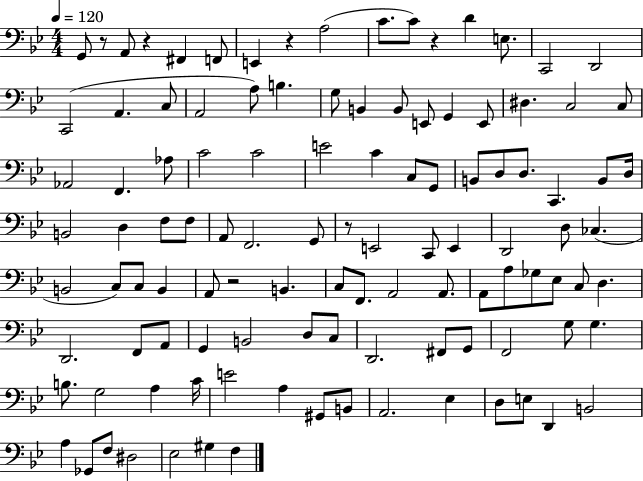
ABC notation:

X:1
T:
M:4/4
L:1/8
Q:1/4=120
K:Bb clef=bass
G,, z A,, z2 ^F,,2 =F,, | =E,,2 z2 (A,4 | C3/2 C) z2 D2 =E,3/2 | C,,4 D,,4 |
(C,,4 A,,3 C, | A,,4 A,) =B,3 | G, =B,,2 =B,, =E,, G,,2 =E,, | ^D,3 C,4 C, |
_A,,4 F,,3 _A, | C4 C4 | =E4 C2 C, G,, | =B,, D, D,3/2 C,,3 =B,, D,/2 |
=B,,4 D,2 F, F, | A,, F,,6 G,, | z =E,,4 C,, =E,,2 | D,,4 D, (_C,3 |
=B,,4 C,) C, =B,,2 | A,, z4 =B,,3 | C, F,,3/2 A,,4 A,,3/2 | A,, A, _G, E, C, D,3 |
D,,6 F,, A,, | G,,2 =B,,4 D, C, | D,,6 ^F,, G,, | F,,4 G, G,3 |
=B,3/2 G,4 A,2 C/2 | =E4 A,2 ^G,, =B,, | A,,6 E,2 | D, =E, D,,2 =B,,4 |
A,2 _G,, F, ^D,4 | E,4 ^G,2 F,2 |]